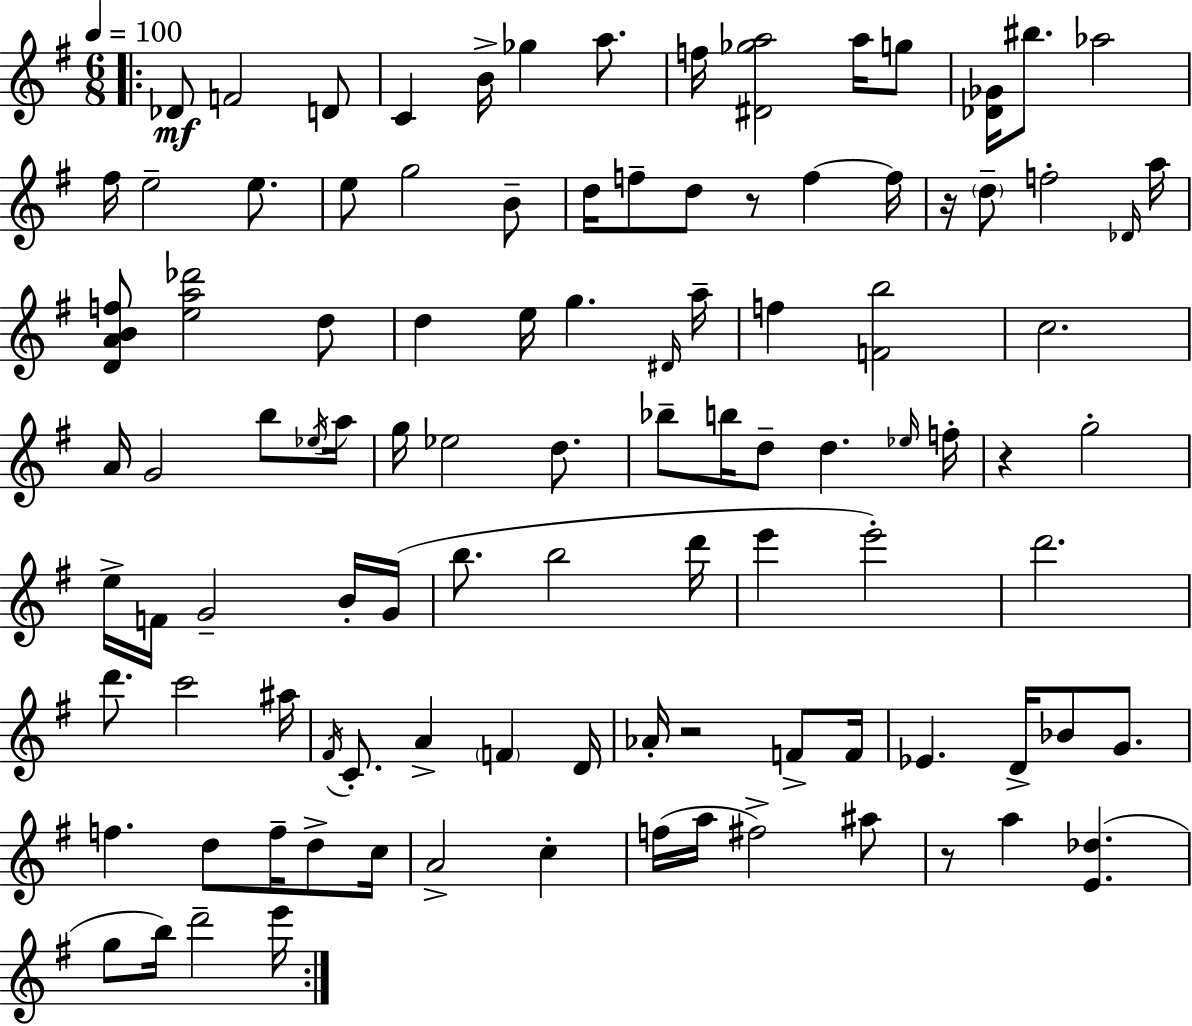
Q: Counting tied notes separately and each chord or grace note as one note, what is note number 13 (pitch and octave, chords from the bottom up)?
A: B#5